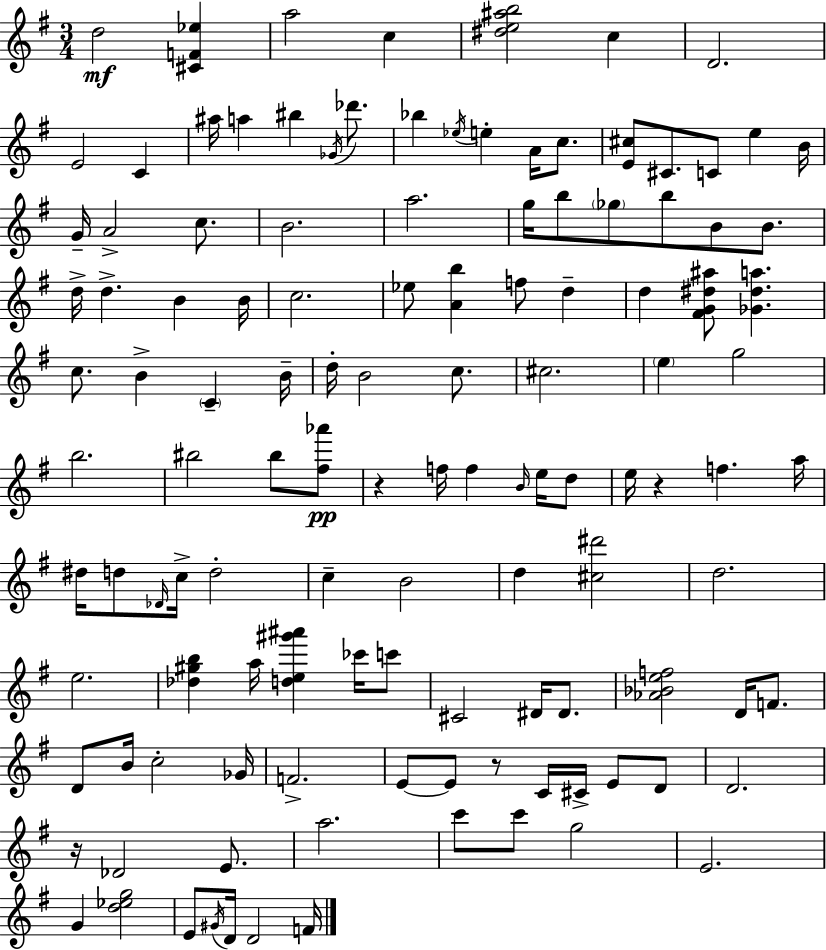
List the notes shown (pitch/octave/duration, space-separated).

D5/h [C#4,F4,Eb5]/q A5/h C5/q [D#5,E5,A#5,B5]/h C5/q D4/h. E4/h C4/q A#5/s A5/q B#5/q {Gb4/s} Db6/e. Bb5/q {Eb5/s} E5/q A4/s C5/e. [E4,C#5]/e C#4/e. C4/e E5/q B4/s G4/s A4/h C5/e. B4/h. A5/h. G5/s B5/e Gb5/e B5/e B4/e B4/e. D5/s D5/q. B4/q B4/s C5/h. Eb5/e [A4,B5]/q F5/e D5/q D5/q [F#4,G4,D#5,A#5]/e [Gb4,D#5,A5]/q. C5/e. B4/q C4/q B4/s D5/s B4/h C5/e. C#5/h. E5/q G5/h B5/h. B#5/h B#5/e [F#5,Ab6]/e R/q F5/s F5/q {B4/s} E5/s D5/e E5/s R/q F5/q. A5/s D#5/s D5/e {Db4/s} C5/s D5/h C5/q B4/h D5/q [C#5,D#6]/h D5/h. E5/h. [Db5,G#5,B5]/q A5/s [D5,E5,G#6,A#6]/q Cb6/s C6/e C#4/h D#4/s D#4/e. [Ab4,Bb4,E5,F5]/h D4/s F4/e. D4/e B4/s C5/h Gb4/s F4/h. E4/e E4/e R/e C4/s C#4/s E4/e D4/e D4/h. R/s Db4/h E4/e. A5/h. C6/e C6/e G5/h E4/h. G4/q [D5,Eb5,G5]/h E4/e {G#4/s} D4/s D4/h F4/s